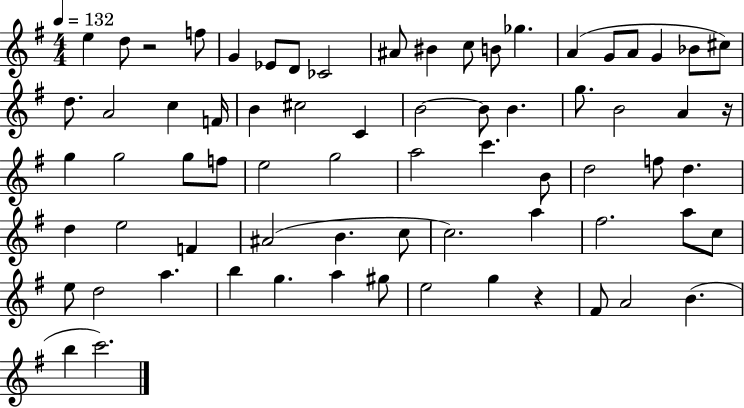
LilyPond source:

{
  \clef treble
  \numericTimeSignature
  \time 4/4
  \key g \major
  \tempo 4 = 132
  e''4 d''8 r2 f''8 | g'4 ees'8 d'8 ces'2 | ais'8 bis'4 c''8 b'8 ges''4. | a'4( g'8 a'8 g'4 bes'8 cis''8) | \break d''8. a'2 c''4 f'16 | b'4 cis''2 c'4 | b'2~ b'8 b'4. | g''8. b'2 a'4 r16 | \break g''4 g''2 g''8 f''8 | e''2 g''2 | a''2 c'''4. b'8 | d''2 f''8 d''4. | \break d''4 e''2 f'4 | ais'2( b'4. c''8 | c''2.) a''4 | fis''2. a''8 c''8 | \break e''8 d''2 a''4. | b''4 g''4. a''4 gis''8 | e''2 g''4 r4 | fis'8 a'2 b'4.( | \break b''4 c'''2.) | \bar "|."
}